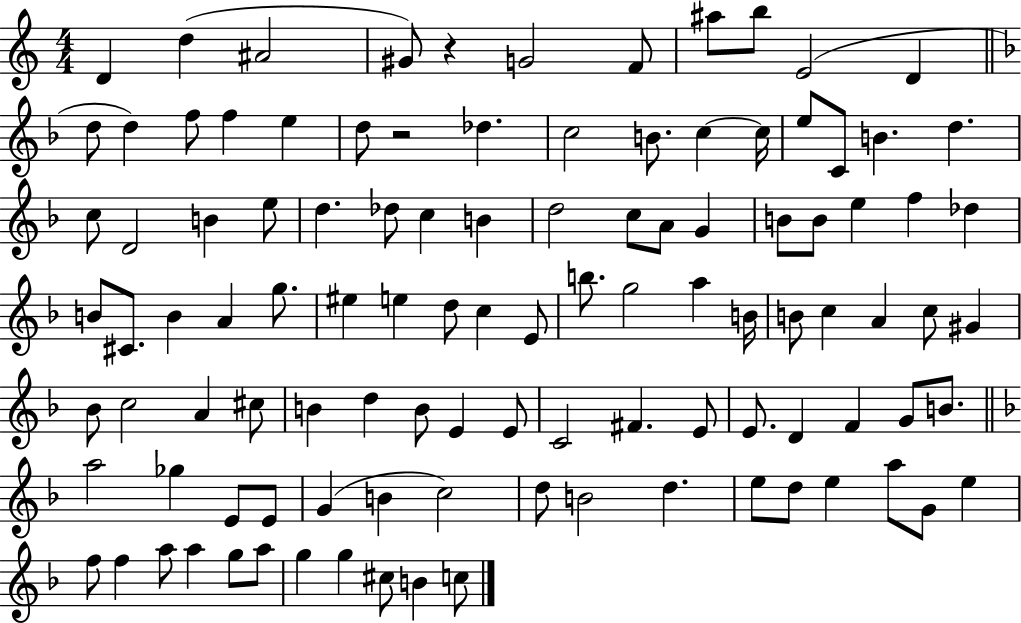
X:1
T:
M:4/4
L:1/8
K:C
D2 (d2 ^A4 | ^G) z2 =G4 F | ^a b (E4 D2 ||
K:Dm
d d2) f f2 e2 | d z4 _d3 | c4 =B3/2 c2- c/2 | e C =B3 d3 |
c D4 =B2 e | d3 _d c2 =B2 | d4 c A G2 | =B =B e2 f2 _d2 |
=B ^C3/2 =B2 A2 g3/2 | ^e2 =e2 d c2 =E | =b3/2 g4 a2 =B/2 | =B c2 A2 c ^G2 |
B c4 A2 ^c | =B2 d2 =B E2 E | C4 ^F3 E | E3/2 D2 F2 G =B3/2 ||
K:Dm
a4 _g2 E E | (G2 =B2 c4) | d =B4 d3 | e d e2 a G e2 |
f f2 a a2 g a | g2 g2 ^c =B2 =c |]